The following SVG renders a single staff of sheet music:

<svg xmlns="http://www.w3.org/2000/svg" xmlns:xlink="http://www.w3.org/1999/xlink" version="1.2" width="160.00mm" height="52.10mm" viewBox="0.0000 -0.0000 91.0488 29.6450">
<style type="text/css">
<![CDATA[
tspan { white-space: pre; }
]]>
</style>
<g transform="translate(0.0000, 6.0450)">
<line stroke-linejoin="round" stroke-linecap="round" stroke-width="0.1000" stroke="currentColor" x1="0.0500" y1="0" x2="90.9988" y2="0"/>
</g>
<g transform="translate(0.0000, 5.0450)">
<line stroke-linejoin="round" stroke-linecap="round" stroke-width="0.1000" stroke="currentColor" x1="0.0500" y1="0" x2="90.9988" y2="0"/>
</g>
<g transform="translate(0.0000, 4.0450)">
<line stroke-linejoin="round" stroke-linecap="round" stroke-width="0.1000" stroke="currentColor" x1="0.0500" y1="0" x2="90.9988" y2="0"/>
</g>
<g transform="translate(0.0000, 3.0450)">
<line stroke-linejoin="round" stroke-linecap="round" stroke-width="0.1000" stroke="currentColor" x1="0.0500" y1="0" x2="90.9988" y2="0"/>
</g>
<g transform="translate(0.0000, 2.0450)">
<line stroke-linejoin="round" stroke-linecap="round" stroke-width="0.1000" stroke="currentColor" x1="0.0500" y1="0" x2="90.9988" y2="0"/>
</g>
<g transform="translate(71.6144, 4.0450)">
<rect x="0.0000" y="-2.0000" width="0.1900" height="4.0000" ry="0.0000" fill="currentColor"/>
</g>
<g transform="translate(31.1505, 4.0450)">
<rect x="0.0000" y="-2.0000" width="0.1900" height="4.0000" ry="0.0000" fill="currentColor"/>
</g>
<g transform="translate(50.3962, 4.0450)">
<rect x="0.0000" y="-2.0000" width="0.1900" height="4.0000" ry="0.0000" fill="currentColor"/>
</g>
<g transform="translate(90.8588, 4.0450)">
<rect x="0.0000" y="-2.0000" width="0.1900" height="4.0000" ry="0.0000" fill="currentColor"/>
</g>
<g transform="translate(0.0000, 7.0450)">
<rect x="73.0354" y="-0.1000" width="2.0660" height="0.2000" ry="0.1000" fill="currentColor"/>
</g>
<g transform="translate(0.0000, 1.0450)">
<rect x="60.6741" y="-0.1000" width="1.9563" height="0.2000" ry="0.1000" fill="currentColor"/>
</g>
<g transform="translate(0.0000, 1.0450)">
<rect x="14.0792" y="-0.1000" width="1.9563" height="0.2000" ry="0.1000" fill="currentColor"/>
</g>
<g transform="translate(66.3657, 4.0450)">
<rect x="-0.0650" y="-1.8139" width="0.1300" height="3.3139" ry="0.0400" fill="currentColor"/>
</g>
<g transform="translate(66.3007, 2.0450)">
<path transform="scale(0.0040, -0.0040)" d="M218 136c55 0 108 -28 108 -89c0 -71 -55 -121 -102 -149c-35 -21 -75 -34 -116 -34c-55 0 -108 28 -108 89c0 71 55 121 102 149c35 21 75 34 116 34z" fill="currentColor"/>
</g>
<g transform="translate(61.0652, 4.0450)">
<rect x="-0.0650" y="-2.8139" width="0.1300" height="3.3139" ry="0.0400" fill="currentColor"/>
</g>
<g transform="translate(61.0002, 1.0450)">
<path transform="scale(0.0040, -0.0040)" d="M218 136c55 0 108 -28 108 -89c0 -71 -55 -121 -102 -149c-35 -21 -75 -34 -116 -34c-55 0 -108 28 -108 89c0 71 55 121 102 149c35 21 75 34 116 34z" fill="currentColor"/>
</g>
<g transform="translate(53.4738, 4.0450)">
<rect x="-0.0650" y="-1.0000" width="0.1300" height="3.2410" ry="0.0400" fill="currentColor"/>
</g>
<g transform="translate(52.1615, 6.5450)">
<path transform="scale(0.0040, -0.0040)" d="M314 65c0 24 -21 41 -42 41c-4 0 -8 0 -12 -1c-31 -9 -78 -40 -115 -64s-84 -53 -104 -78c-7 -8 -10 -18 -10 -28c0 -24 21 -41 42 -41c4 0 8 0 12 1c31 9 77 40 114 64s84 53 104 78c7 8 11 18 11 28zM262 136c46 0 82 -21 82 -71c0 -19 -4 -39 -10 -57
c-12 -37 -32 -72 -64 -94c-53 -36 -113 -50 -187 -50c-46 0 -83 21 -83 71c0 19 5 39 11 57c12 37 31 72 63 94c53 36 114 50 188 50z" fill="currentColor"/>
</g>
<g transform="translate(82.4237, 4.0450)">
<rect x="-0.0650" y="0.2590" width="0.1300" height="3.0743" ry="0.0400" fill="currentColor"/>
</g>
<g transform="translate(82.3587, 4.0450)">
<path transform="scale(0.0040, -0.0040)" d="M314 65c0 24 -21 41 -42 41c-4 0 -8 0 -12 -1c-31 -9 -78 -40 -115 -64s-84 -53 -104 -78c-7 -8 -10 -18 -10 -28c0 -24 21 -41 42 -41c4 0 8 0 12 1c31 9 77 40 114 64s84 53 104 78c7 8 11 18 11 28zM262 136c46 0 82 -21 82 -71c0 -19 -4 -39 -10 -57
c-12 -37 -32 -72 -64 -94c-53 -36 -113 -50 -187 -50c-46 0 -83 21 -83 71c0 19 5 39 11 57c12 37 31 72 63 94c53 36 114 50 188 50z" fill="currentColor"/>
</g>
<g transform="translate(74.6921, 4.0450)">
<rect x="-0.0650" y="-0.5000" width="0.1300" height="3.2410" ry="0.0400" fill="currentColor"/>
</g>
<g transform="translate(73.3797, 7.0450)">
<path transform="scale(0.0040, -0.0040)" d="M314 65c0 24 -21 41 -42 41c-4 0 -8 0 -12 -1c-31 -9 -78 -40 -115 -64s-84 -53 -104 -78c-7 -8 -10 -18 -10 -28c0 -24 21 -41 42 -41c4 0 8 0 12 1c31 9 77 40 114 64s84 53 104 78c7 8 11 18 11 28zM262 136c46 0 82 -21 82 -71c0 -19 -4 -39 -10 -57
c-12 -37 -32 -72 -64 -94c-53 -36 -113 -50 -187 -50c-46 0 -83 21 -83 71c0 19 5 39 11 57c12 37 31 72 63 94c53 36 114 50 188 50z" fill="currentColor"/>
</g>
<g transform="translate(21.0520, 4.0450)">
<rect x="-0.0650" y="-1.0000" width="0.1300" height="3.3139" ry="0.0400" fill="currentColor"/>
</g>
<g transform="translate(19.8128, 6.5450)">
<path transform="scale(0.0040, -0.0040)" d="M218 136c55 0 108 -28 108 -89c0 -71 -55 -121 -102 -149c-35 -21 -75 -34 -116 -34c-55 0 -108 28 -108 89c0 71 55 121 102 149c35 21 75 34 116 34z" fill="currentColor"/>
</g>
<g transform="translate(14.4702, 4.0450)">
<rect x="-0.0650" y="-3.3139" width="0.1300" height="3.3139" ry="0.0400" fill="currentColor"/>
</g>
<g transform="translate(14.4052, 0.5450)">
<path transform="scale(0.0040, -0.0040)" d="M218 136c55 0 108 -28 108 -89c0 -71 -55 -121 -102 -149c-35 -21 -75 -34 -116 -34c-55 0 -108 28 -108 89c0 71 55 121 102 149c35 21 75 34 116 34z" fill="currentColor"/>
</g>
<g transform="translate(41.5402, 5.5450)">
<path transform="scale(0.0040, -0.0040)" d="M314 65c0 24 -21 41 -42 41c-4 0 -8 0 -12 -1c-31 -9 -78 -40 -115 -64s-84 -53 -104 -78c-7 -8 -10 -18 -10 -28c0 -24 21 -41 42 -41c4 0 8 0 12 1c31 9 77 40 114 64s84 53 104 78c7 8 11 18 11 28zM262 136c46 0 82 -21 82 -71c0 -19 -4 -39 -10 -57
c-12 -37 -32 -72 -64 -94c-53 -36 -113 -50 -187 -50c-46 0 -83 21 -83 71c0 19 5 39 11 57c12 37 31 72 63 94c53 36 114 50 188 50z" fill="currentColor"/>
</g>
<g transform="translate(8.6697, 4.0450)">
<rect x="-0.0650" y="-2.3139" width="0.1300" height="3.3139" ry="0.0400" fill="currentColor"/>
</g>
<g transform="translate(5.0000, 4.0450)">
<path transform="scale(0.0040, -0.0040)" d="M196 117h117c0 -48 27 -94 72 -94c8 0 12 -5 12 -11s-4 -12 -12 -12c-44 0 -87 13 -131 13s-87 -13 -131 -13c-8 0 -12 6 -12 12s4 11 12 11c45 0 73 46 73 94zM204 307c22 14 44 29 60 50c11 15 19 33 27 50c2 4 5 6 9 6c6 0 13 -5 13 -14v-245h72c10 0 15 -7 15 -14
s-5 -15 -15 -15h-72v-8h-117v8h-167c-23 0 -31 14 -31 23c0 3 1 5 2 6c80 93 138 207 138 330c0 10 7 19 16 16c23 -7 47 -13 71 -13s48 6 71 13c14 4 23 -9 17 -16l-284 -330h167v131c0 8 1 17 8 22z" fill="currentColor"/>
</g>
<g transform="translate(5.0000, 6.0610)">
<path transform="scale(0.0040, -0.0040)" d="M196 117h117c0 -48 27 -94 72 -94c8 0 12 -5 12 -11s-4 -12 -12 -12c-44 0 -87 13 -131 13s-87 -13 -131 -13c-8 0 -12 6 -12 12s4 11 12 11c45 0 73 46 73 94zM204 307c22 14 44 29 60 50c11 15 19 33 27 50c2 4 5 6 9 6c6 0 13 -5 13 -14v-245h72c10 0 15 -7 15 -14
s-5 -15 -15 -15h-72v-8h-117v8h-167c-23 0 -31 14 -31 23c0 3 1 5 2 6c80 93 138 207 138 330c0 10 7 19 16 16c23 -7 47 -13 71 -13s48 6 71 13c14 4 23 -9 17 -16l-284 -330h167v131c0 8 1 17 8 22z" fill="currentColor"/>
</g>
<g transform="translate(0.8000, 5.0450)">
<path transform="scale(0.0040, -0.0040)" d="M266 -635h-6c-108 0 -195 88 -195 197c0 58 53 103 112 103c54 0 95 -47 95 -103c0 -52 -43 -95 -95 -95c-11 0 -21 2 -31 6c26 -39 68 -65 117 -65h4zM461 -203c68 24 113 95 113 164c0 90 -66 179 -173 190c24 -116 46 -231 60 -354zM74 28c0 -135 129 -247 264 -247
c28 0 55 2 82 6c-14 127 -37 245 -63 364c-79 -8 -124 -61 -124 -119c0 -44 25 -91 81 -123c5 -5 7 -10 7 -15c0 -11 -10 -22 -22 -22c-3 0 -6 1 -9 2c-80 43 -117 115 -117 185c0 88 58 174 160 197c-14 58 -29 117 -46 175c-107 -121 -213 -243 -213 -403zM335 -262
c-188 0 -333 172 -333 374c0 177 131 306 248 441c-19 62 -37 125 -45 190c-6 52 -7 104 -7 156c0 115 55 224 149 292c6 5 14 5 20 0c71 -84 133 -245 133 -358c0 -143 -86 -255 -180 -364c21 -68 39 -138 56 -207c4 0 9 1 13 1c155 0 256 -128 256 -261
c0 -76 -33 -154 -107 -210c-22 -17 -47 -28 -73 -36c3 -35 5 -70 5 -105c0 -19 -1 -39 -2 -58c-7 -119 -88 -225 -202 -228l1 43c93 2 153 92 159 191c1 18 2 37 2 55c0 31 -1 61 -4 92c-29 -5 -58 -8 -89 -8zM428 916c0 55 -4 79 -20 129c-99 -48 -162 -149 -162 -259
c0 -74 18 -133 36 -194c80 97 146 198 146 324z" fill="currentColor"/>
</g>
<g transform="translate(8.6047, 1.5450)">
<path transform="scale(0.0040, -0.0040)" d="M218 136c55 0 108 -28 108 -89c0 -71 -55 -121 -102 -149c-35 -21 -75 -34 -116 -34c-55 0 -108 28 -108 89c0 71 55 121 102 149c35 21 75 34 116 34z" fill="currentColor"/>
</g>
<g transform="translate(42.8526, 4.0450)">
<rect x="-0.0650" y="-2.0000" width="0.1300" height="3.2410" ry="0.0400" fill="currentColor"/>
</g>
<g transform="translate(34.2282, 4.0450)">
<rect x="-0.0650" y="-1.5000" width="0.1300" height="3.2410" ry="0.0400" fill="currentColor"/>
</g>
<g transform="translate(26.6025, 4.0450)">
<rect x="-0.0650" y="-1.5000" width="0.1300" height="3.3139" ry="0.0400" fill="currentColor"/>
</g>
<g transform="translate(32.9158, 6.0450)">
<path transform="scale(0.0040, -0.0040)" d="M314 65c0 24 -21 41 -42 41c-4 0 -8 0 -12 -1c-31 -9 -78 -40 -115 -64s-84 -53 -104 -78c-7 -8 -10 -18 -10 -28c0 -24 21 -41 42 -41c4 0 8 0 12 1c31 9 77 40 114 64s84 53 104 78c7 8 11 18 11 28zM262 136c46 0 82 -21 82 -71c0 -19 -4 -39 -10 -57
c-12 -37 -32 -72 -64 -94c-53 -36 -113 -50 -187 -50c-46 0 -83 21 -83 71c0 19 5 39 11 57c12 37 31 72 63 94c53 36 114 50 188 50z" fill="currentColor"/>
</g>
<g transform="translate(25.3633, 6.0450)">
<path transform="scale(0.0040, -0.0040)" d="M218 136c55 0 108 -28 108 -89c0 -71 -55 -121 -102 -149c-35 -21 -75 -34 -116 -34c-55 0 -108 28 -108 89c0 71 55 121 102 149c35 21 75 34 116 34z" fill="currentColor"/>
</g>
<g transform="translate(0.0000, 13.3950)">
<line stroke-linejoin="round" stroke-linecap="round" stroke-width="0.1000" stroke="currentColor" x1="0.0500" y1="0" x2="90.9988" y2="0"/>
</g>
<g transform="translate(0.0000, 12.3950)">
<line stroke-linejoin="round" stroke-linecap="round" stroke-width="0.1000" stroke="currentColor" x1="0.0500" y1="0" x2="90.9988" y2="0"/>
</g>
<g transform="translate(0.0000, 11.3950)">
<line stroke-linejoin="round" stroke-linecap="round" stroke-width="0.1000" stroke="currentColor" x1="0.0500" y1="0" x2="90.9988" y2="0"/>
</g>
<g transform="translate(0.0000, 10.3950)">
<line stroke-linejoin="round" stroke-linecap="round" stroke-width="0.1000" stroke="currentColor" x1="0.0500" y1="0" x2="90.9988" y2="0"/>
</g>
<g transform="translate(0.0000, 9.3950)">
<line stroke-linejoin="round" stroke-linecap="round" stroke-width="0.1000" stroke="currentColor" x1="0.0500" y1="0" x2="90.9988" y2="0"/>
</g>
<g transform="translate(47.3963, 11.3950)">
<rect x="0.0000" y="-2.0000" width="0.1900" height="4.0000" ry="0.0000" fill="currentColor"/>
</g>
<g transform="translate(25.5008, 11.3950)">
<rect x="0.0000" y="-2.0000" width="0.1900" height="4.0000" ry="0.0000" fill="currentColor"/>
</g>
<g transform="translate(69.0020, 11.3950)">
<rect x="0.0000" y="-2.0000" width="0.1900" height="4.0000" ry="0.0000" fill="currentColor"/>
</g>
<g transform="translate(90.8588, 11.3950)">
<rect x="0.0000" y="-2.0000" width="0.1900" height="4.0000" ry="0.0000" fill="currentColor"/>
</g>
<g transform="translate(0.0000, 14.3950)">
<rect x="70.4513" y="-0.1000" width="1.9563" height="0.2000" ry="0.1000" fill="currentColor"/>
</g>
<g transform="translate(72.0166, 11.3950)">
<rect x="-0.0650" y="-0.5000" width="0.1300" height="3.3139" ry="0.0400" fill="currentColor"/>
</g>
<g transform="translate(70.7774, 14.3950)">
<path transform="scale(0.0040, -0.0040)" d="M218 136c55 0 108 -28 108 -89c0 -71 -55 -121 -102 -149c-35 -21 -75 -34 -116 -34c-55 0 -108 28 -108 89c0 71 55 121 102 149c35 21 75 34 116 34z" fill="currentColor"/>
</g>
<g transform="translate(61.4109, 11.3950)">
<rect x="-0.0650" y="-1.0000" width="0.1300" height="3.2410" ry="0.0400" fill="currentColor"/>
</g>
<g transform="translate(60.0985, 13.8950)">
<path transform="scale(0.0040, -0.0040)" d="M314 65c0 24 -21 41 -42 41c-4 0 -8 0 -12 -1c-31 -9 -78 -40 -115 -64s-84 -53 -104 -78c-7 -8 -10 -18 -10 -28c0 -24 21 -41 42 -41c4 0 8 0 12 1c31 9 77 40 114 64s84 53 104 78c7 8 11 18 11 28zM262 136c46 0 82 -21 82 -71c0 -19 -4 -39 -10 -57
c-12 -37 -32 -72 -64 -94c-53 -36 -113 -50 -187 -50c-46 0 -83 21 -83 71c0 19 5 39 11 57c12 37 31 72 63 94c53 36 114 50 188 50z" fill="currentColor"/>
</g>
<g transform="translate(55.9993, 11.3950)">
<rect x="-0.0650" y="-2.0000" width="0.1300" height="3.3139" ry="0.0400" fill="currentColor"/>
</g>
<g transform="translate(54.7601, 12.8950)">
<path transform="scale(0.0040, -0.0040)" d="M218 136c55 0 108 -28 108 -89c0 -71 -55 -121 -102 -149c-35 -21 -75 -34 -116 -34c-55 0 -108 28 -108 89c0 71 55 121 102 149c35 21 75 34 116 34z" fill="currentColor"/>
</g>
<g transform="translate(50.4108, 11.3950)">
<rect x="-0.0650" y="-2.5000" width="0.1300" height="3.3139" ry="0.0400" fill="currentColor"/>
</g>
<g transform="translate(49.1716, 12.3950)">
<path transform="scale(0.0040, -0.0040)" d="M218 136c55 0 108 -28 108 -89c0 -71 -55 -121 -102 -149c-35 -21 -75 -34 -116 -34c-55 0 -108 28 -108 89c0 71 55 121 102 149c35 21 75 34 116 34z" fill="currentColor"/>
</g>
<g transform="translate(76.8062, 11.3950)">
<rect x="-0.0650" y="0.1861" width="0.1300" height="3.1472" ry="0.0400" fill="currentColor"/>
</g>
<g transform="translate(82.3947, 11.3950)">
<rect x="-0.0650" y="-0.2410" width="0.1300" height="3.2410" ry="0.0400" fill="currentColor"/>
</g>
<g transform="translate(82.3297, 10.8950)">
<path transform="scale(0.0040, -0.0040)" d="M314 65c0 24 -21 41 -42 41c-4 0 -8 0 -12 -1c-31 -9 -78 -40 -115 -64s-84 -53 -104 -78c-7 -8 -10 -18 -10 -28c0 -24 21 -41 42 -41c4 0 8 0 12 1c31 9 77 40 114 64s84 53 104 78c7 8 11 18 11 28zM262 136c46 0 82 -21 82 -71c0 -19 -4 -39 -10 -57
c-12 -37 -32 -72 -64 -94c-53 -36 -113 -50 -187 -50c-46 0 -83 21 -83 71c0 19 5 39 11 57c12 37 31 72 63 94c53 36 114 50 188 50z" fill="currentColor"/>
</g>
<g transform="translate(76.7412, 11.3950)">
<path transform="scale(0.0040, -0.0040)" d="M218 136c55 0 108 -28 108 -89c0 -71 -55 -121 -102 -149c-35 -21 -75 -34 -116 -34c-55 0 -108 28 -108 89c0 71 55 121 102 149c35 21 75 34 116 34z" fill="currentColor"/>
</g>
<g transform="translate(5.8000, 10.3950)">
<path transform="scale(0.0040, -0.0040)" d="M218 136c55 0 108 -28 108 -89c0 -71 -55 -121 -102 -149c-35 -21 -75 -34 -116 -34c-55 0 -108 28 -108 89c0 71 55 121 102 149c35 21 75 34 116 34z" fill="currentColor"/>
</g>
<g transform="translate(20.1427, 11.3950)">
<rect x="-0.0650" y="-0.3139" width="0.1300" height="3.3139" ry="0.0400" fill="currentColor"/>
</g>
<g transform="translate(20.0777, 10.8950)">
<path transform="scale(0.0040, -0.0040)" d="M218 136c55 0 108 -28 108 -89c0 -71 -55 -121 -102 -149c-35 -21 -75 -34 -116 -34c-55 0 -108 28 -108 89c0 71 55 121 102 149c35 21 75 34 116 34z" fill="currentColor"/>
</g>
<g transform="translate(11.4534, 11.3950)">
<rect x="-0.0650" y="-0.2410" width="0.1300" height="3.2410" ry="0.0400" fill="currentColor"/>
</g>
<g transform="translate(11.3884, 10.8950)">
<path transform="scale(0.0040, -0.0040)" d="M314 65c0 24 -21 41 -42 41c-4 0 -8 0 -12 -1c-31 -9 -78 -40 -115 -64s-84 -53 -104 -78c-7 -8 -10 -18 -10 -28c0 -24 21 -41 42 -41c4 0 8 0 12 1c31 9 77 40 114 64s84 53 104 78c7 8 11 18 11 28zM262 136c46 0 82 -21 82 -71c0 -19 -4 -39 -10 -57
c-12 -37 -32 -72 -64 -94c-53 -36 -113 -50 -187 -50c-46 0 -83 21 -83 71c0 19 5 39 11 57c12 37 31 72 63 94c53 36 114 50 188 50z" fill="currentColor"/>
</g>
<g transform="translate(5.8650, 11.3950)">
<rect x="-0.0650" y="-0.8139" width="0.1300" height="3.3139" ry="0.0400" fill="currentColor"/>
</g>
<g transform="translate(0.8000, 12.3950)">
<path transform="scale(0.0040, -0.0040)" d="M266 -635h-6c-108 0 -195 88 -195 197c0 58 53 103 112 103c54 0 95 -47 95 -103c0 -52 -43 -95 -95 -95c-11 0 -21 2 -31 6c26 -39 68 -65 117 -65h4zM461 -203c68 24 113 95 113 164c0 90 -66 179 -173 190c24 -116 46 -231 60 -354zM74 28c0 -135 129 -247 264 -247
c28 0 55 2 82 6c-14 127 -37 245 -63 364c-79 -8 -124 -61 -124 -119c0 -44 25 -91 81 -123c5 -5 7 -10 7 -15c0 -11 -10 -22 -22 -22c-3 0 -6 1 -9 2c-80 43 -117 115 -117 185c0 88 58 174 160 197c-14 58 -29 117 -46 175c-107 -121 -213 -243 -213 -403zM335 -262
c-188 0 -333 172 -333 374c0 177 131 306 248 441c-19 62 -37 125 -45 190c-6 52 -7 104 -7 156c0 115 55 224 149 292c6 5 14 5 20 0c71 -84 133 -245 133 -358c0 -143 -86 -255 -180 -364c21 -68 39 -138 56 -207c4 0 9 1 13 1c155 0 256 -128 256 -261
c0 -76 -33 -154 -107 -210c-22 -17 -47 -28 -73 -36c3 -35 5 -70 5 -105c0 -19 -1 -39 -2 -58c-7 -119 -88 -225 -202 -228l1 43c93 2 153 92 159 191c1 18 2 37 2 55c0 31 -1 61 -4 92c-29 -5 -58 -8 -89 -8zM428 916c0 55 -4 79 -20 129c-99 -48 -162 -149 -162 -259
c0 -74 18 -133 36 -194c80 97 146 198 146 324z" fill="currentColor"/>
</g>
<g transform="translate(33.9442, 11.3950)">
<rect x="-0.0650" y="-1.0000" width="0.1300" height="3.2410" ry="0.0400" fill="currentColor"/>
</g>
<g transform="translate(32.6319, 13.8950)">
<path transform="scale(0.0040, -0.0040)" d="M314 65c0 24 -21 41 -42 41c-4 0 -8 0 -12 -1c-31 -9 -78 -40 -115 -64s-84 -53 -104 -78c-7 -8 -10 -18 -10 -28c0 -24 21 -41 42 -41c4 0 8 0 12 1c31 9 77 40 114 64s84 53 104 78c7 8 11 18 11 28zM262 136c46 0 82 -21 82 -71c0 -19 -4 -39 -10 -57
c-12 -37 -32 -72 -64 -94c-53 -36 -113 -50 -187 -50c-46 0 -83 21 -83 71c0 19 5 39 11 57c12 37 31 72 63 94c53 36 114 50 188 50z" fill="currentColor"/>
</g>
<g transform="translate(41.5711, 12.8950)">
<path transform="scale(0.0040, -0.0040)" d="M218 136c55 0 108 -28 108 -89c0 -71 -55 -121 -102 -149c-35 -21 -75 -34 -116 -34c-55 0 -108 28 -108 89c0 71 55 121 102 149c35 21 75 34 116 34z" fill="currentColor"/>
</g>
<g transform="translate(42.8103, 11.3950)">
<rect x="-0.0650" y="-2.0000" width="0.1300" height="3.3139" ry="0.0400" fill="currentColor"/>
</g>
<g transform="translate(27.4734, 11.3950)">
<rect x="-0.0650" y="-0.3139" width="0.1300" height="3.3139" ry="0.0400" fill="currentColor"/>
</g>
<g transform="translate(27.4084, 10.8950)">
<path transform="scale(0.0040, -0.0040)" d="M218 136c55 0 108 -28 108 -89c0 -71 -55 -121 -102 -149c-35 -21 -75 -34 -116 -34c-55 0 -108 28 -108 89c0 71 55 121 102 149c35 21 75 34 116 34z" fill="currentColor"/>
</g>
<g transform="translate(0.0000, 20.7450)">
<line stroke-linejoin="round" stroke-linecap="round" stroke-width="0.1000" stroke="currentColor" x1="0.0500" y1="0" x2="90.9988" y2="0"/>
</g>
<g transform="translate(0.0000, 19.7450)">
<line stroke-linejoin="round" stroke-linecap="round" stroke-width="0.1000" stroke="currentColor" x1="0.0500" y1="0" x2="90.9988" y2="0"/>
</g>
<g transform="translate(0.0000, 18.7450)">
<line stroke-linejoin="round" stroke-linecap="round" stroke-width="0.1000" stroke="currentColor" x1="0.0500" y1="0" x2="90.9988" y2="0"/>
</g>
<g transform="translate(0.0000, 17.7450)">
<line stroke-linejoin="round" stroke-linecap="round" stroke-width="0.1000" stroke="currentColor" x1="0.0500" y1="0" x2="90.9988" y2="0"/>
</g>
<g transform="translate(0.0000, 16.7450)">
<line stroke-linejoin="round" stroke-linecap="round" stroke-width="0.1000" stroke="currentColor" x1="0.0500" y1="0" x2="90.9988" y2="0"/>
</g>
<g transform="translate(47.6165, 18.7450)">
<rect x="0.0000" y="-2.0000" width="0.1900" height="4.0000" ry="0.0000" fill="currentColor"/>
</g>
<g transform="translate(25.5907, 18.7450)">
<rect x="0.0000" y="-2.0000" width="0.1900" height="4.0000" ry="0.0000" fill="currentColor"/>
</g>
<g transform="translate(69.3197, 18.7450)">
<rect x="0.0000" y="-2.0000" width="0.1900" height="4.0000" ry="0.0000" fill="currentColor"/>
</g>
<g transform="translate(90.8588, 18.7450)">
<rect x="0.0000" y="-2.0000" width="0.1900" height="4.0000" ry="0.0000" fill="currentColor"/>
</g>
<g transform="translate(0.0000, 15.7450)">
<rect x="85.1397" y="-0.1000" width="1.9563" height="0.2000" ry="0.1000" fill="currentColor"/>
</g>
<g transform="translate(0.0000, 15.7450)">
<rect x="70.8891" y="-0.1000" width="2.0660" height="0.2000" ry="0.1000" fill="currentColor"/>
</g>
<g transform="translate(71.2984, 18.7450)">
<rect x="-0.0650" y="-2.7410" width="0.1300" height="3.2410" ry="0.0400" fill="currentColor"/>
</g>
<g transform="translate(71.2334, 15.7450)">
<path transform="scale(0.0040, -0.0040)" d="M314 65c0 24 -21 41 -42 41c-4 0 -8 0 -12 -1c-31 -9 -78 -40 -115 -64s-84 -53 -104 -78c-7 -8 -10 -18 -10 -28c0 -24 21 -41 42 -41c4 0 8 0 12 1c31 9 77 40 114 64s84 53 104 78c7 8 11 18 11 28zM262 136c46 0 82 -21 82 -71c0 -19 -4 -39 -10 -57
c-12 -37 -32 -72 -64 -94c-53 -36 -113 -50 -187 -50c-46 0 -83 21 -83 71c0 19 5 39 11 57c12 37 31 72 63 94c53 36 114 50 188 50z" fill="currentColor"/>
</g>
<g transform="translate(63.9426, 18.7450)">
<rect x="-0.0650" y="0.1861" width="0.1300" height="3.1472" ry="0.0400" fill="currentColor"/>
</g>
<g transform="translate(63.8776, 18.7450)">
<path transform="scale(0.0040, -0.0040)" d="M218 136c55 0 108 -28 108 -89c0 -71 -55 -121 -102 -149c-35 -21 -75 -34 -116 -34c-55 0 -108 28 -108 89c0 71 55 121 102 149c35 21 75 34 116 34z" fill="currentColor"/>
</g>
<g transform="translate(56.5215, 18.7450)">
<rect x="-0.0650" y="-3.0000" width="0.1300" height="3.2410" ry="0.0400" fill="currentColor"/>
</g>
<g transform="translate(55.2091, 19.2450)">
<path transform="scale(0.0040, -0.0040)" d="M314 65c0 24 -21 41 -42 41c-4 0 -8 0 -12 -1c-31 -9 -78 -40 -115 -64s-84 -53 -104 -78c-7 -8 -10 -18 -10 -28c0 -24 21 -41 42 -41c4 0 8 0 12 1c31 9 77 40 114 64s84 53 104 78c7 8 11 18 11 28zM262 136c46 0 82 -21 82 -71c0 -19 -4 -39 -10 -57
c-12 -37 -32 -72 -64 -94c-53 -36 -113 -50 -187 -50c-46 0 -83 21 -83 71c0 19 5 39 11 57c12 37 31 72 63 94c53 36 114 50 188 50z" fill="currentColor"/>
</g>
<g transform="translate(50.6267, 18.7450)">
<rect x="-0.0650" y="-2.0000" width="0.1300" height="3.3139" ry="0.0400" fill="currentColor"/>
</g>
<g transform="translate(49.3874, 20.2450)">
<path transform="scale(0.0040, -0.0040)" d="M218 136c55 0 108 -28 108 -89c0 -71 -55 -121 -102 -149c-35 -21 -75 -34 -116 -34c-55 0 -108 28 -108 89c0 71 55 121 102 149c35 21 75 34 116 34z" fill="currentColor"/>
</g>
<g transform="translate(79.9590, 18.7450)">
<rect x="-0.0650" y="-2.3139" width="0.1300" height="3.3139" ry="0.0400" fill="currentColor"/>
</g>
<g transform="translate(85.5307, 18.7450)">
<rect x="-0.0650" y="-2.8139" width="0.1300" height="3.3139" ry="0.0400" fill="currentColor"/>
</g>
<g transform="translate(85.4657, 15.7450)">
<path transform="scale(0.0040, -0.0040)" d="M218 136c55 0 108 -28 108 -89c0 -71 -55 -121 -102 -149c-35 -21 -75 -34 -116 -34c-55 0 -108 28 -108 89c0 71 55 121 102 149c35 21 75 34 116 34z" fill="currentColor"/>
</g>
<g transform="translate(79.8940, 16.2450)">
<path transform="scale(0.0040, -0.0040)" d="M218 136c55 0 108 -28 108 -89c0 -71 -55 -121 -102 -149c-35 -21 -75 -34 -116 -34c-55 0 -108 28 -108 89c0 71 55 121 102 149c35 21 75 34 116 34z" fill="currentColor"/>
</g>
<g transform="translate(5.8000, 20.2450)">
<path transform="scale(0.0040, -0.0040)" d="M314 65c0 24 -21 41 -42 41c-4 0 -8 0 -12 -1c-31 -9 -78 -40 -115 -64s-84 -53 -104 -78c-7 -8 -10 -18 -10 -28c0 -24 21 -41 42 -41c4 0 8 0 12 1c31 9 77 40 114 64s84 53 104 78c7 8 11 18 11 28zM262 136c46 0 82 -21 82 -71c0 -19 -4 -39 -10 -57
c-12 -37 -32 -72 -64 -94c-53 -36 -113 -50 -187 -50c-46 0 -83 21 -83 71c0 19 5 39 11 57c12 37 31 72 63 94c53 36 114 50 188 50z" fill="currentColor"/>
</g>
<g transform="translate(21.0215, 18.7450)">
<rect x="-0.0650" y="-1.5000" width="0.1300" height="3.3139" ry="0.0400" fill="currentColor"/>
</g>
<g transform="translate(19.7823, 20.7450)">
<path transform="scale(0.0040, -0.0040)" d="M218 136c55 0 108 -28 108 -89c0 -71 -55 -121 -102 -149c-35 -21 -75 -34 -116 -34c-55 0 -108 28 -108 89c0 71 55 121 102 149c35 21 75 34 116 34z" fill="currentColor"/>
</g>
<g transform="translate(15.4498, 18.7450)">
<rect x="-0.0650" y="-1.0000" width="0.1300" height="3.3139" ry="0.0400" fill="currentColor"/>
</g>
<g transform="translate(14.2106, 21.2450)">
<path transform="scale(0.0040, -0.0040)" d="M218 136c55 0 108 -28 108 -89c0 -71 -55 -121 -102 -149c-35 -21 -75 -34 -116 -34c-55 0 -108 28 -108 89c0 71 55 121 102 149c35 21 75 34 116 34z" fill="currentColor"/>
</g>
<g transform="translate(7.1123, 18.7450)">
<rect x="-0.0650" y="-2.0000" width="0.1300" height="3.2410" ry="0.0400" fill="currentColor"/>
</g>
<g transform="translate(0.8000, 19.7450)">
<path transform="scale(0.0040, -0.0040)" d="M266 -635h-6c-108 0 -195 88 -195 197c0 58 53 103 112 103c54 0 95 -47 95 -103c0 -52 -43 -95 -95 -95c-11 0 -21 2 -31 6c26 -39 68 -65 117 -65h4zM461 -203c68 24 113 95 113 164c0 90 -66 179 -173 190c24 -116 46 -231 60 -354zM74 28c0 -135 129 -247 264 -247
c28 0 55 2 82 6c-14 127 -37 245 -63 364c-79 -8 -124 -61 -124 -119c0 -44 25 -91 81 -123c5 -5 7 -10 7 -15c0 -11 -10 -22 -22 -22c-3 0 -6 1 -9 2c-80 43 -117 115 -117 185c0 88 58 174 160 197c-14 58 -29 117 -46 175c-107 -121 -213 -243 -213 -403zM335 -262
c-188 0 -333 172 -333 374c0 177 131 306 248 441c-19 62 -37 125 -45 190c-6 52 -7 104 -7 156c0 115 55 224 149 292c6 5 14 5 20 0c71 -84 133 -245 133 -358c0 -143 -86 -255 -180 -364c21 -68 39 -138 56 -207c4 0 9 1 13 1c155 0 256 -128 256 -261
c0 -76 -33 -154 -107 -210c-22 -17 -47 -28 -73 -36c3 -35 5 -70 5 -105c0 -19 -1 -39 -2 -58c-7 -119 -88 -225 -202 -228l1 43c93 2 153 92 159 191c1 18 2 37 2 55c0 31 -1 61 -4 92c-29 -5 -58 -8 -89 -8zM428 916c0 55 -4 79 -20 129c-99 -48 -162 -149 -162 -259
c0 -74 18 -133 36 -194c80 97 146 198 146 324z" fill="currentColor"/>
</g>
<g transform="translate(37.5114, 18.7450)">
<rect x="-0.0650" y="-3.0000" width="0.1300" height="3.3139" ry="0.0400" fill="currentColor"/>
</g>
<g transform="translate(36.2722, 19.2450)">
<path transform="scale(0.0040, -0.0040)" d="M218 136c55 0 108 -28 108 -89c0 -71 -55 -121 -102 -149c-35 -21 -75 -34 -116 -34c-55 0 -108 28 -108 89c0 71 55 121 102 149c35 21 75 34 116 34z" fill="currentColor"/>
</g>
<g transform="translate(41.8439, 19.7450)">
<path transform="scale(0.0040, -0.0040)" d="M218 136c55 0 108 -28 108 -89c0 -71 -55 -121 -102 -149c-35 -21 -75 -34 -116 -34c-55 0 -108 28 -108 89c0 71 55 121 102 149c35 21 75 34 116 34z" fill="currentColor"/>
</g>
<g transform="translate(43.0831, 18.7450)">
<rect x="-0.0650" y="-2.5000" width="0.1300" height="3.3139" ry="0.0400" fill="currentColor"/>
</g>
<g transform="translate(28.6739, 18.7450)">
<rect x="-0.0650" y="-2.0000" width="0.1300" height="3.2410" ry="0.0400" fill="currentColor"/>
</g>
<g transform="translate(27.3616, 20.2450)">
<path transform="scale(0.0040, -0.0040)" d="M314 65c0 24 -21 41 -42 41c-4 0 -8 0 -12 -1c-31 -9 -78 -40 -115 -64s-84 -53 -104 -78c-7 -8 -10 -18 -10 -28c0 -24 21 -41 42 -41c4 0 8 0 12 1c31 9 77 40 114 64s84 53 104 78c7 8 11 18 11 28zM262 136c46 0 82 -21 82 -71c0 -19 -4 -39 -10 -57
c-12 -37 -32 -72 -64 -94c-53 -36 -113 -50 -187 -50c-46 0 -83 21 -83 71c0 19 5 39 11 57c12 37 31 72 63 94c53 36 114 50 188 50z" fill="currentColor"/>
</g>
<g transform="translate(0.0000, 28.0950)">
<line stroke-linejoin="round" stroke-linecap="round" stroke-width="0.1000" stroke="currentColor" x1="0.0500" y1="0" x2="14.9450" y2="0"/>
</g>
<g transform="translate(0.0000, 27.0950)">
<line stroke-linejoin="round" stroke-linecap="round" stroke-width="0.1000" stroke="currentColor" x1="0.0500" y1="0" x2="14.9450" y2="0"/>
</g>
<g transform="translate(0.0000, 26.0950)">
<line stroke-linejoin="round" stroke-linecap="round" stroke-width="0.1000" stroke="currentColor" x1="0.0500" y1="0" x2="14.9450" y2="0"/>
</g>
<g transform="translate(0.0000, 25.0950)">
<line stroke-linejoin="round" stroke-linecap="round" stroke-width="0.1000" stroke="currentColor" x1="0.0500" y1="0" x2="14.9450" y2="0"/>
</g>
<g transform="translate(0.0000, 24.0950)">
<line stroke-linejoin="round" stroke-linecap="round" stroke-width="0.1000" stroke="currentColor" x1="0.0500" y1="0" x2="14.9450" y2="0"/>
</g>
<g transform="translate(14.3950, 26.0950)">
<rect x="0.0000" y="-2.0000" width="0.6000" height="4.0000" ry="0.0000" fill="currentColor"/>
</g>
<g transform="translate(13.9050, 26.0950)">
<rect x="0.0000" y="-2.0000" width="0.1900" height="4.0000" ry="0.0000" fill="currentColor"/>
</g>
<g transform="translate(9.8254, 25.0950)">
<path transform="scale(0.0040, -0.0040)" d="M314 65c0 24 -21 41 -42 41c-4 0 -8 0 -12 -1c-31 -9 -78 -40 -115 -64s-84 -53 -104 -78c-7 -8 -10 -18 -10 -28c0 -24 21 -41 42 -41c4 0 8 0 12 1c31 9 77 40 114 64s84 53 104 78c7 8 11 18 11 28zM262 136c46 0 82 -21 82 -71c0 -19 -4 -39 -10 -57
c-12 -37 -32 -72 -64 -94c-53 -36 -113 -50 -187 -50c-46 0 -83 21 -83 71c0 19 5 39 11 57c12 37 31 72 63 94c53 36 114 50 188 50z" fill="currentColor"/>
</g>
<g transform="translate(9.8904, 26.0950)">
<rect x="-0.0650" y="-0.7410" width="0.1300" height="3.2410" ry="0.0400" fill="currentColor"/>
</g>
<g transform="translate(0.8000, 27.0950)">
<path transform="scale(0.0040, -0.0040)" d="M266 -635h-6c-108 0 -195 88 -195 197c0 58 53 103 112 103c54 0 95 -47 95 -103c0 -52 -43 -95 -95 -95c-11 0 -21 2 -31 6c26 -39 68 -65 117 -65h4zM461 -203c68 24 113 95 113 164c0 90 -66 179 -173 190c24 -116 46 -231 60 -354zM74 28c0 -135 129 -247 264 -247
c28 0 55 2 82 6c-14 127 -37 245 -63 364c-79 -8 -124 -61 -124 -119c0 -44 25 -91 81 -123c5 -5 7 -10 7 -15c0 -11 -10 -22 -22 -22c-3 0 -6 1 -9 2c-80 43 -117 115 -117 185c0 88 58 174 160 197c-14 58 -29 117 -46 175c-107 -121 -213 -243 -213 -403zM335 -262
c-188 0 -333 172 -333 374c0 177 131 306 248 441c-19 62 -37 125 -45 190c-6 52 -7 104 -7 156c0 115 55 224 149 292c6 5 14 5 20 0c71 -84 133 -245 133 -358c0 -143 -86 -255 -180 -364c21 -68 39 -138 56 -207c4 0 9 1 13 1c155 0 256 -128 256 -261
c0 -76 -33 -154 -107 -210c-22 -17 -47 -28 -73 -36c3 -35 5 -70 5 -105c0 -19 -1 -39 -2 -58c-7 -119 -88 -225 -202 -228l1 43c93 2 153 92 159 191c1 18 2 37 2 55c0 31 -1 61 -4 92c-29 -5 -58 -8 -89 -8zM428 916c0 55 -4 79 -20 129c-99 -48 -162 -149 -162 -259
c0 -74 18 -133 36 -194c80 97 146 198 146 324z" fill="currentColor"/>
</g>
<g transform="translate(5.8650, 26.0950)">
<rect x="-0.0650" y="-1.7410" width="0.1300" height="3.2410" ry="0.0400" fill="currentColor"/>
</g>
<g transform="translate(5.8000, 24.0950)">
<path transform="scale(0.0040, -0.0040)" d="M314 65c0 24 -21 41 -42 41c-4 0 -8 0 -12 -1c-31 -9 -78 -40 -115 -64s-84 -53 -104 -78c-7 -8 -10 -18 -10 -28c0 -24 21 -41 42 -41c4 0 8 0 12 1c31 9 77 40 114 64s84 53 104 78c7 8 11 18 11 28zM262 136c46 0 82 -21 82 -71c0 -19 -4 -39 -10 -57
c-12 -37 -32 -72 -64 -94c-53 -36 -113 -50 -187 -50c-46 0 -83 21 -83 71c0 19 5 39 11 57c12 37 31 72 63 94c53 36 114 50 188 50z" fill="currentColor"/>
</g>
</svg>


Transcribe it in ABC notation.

X:1
T:
M:4/4
L:1/8
K:C
g2 b2 D2 E2 | E4 F4 | D4 a2 f2 | C4 B4 |
d2 c4 c2 | c2 D4 F2 | G2 F2 D4 | C2 B2 c4 |
F4 D2 E2 | F4 A2 G2 | F2 A4 B2 | a4 g2 a2 |
f4 d4 |]